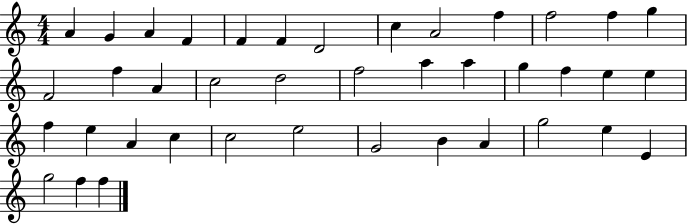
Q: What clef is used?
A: treble